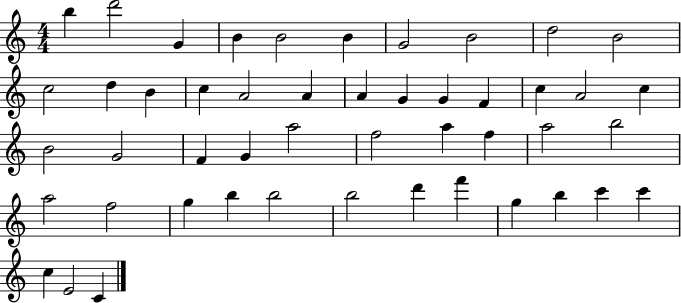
{
  \clef treble
  \numericTimeSignature
  \time 4/4
  \key c \major
  b''4 d'''2 g'4 | b'4 b'2 b'4 | g'2 b'2 | d''2 b'2 | \break c''2 d''4 b'4 | c''4 a'2 a'4 | a'4 g'4 g'4 f'4 | c''4 a'2 c''4 | \break b'2 g'2 | f'4 g'4 a''2 | f''2 a''4 f''4 | a''2 b''2 | \break a''2 f''2 | g''4 b''4 b''2 | b''2 d'''4 f'''4 | g''4 b''4 c'''4 c'''4 | \break c''4 e'2 c'4 | \bar "|."
}